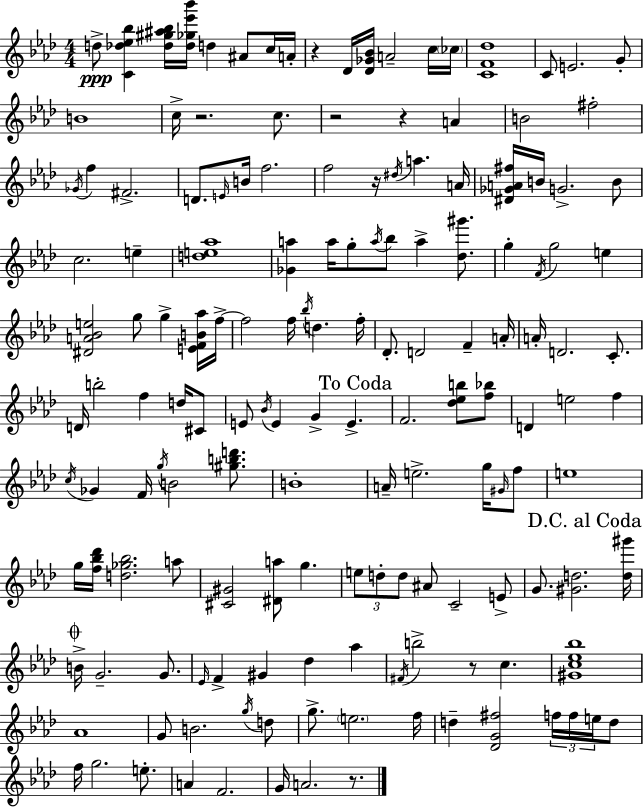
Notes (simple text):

D5/e [C4,Db5,Eb5,Bb5]/q [Db5,G#5,A#5,Bb5]/s [Db5,Gb5,Eb6,Bb6]/s D5/q A#4/e C5/s A4/s R/q Db4/s [Db4,Gb4,Bb4]/s A4/h C5/s Cb5/s [C4,F4,Db5]/w C4/e E4/h. G4/e B4/w C5/s R/h. C5/e. R/h R/q A4/q B4/h F#5/h {Gb4/s} F5/q F#4/h. D4/e. {E4/s} B4/s F5/h. F5/h R/s {D#5/s} A5/q. A4/s [D#4,Gb4,A4,F#5]/s B4/s G4/h. B4/e C5/h. E5/q [D5,E5,Ab5]/w [Gb4,A5]/q A5/s G5/e {A5/s} Bb5/e A5/q [Db5,G#6]/e. G5/q {F4/s} G5/h E5/q [D#4,A4,Bb4,E5]/h G5/e G5/q [E4,F4,B4,Ab5]/s F5/s F5/h F5/s {Bb5/s} D5/q. F5/s Db4/e. D4/h F4/q A4/s A4/s D4/h. C4/e. D4/s B5/h F5/q D5/s C#4/e E4/e {Bb4/s} E4/q G4/q E4/q. F4/h. [Db5,Eb5,B5]/e [F5,Bb5]/e D4/q E5/h F5/q {C5/s} Gb4/q F4/s {G5/s} B4/h [G#5,B5,D6]/e. B4/w A4/s E5/h. G5/s {G#4/s} F5/e E5/w G5/s [F5,Bb5,Db6]/s [D5,Gb5,Bb5]/h. A5/e [C#4,G#4]/h [D#4,A5]/e G5/q. 3(E5/e D5/e D5/e) A#4/e C4/h E4/e G4/e. [G#4,D5]/h. [D5,G#6]/s B4/s G4/h. G4/e. {Eb4/s} F4/q G#4/q Db5/q Ab5/q {F#4/s} B5/h R/e C5/q. [G#4,C5,Eb5,Bb5]/w Ab4/w G4/e B4/h. {G5/s} D5/e G5/e. E5/h. F5/s D5/q [Db4,G4,F#5]/h 3(F5/s F5/s E5/s) D5/e F5/s G5/h. E5/e. A4/q F4/h. G4/s A4/h. R/e.